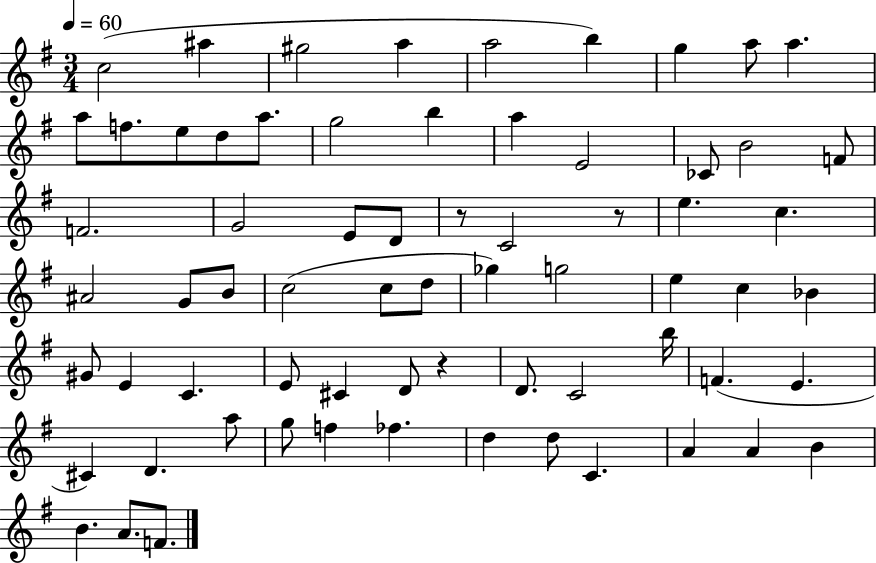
{
  \clef treble
  \numericTimeSignature
  \time 3/4
  \key g \major
  \tempo 4 = 60
  c''2( ais''4 | gis''2 a''4 | a''2 b''4) | g''4 a''8 a''4. | \break a''8 f''8. e''8 d''8 a''8. | g''2 b''4 | a''4 e'2 | ces'8 b'2 f'8 | \break f'2. | g'2 e'8 d'8 | r8 c'2 r8 | e''4. c''4. | \break ais'2 g'8 b'8 | c''2( c''8 d''8 | ges''4) g''2 | e''4 c''4 bes'4 | \break gis'8 e'4 c'4. | e'8 cis'4 d'8 r4 | d'8. c'2 b''16 | f'4.( e'4. | \break cis'4) d'4. a''8 | g''8 f''4 fes''4. | d''4 d''8 c'4. | a'4 a'4 b'4 | \break b'4. a'8. f'8. | \bar "|."
}